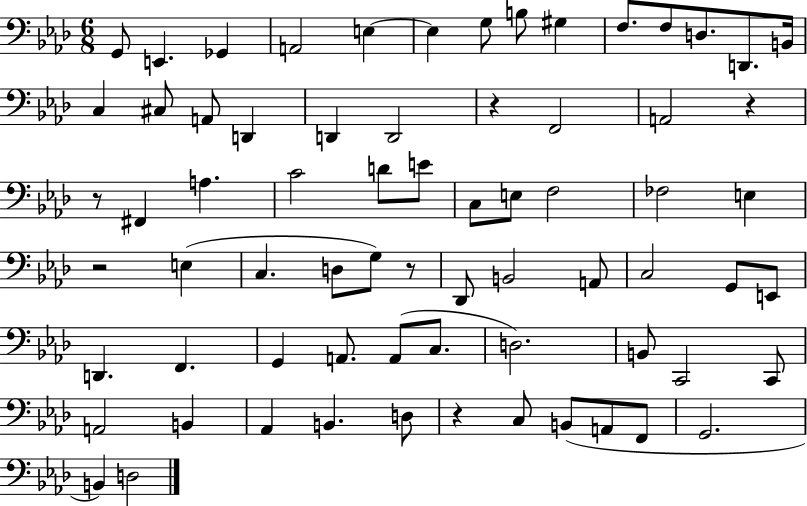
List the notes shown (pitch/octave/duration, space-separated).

G2/e E2/q. Gb2/q A2/h E3/q E3/q G3/e B3/e G#3/q F3/e. F3/e D3/e. D2/e. B2/s C3/q C#3/e A2/e D2/q D2/q D2/h R/q F2/h A2/h R/q R/e F#2/q A3/q. C4/h D4/e E4/e C3/e E3/e F3/h Fb3/h E3/q R/h E3/q C3/q. D3/e G3/e R/e Db2/e B2/h A2/e C3/h G2/e E2/e D2/q. F2/q. G2/q A2/e. A2/e C3/e. D3/h. B2/e C2/h C2/e A2/h B2/q Ab2/q B2/q. D3/e R/q C3/e B2/e A2/e F2/e G2/h. B2/q D3/h